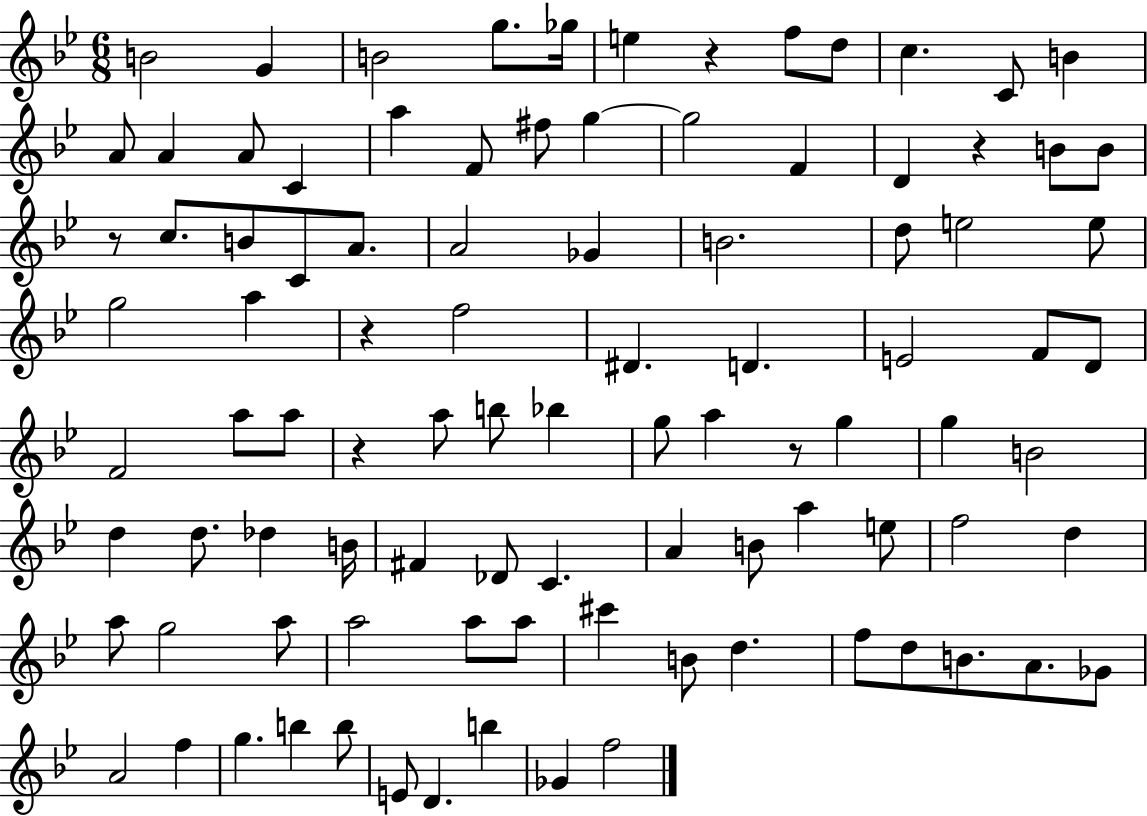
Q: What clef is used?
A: treble